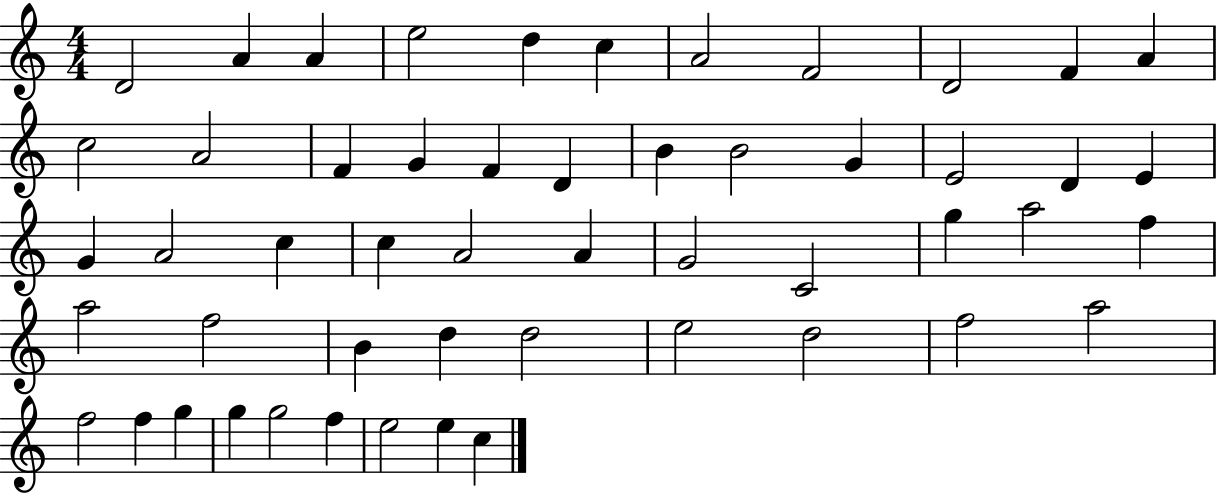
D4/h A4/q A4/q E5/h D5/q C5/q A4/h F4/h D4/h F4/q A4/q C5/h A4/h F4/q G4/q F4/q D4/q B4/q B4/h G4/q E4/h D4/q E4/q G4/q A4/h C5/q C5/q A4/h A4/q G4/h C4/h G5/q A5/h F5/q A5/h F5/h B4/q D5/q D5/h E5/h D5/h F5/h A5/h F5/h F5/q G5/q G5/q G5/h F5/q E5/h E5/q C5/q